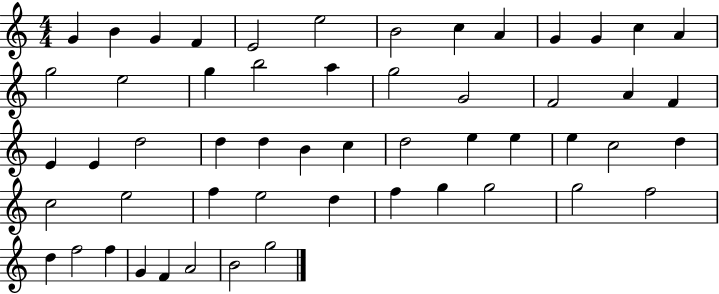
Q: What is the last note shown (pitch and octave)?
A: G5